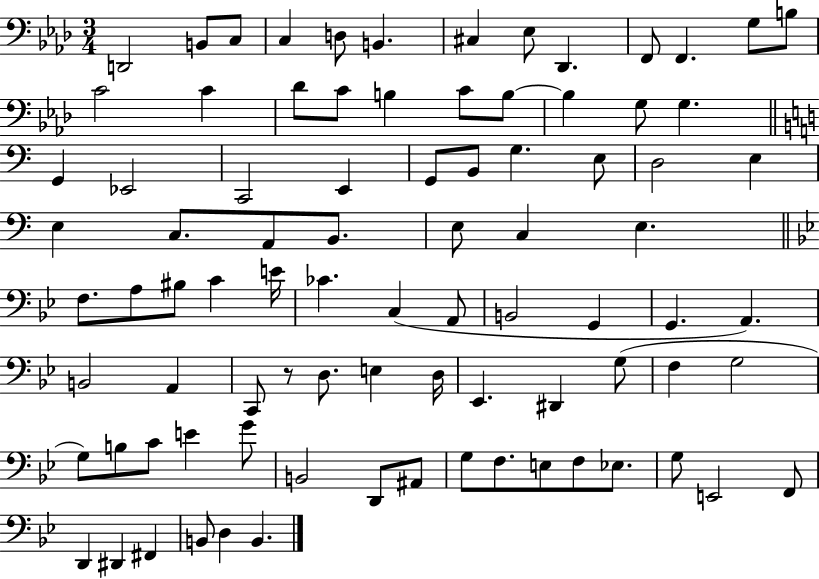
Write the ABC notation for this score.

X:1
T:
M:3/4
L:1/8
K:Ab clef=bass
=D,,4 =B,, C, | C,2 =D, =B,,3 | ^C,2 E, D,,3 | F,, F,,3 G, =B, |
C4 C2 | D C =B,2 C =B,- | =B,2 G, G,3 ||
K:C clef=bass
G,,2 _E,,4 | C,,4 E,,2 | G,, B,, G,3 E, | D,4 E,2 |
E,2 C,3/2 A,, B,,3/2 | E, C,2 E,3 ||
K:Bb clef=bass
F,3/2 A, ^B, C2 =E/2 | _C3 (=C,2 A,, | =B,,4 G,,2 | G,,3 A,,3) |
=B,,4 A,,2 | C,, z D,3/2 =E,2 D,/2 | E,,3 ^D,,2 (G, | F,2 G,4 |
G,) =B, C =E2 G | =B,,4 D,, ^A,, | G, F,3/2 =E, F, _E,3/2 | G, =E,,4 F,, |
D,,2 ^D,,2 ^F,,2 | =B,, D,2 =B,,3 |]